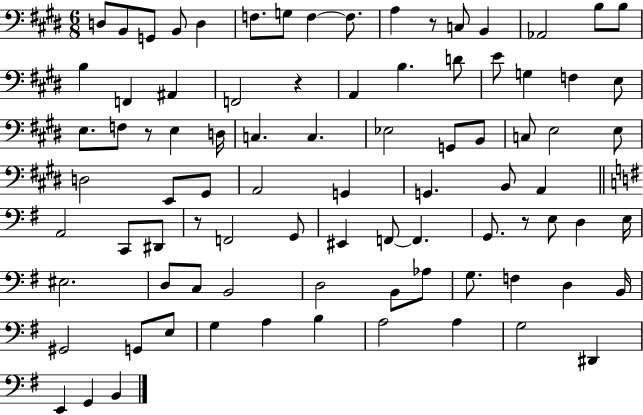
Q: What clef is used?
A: bass